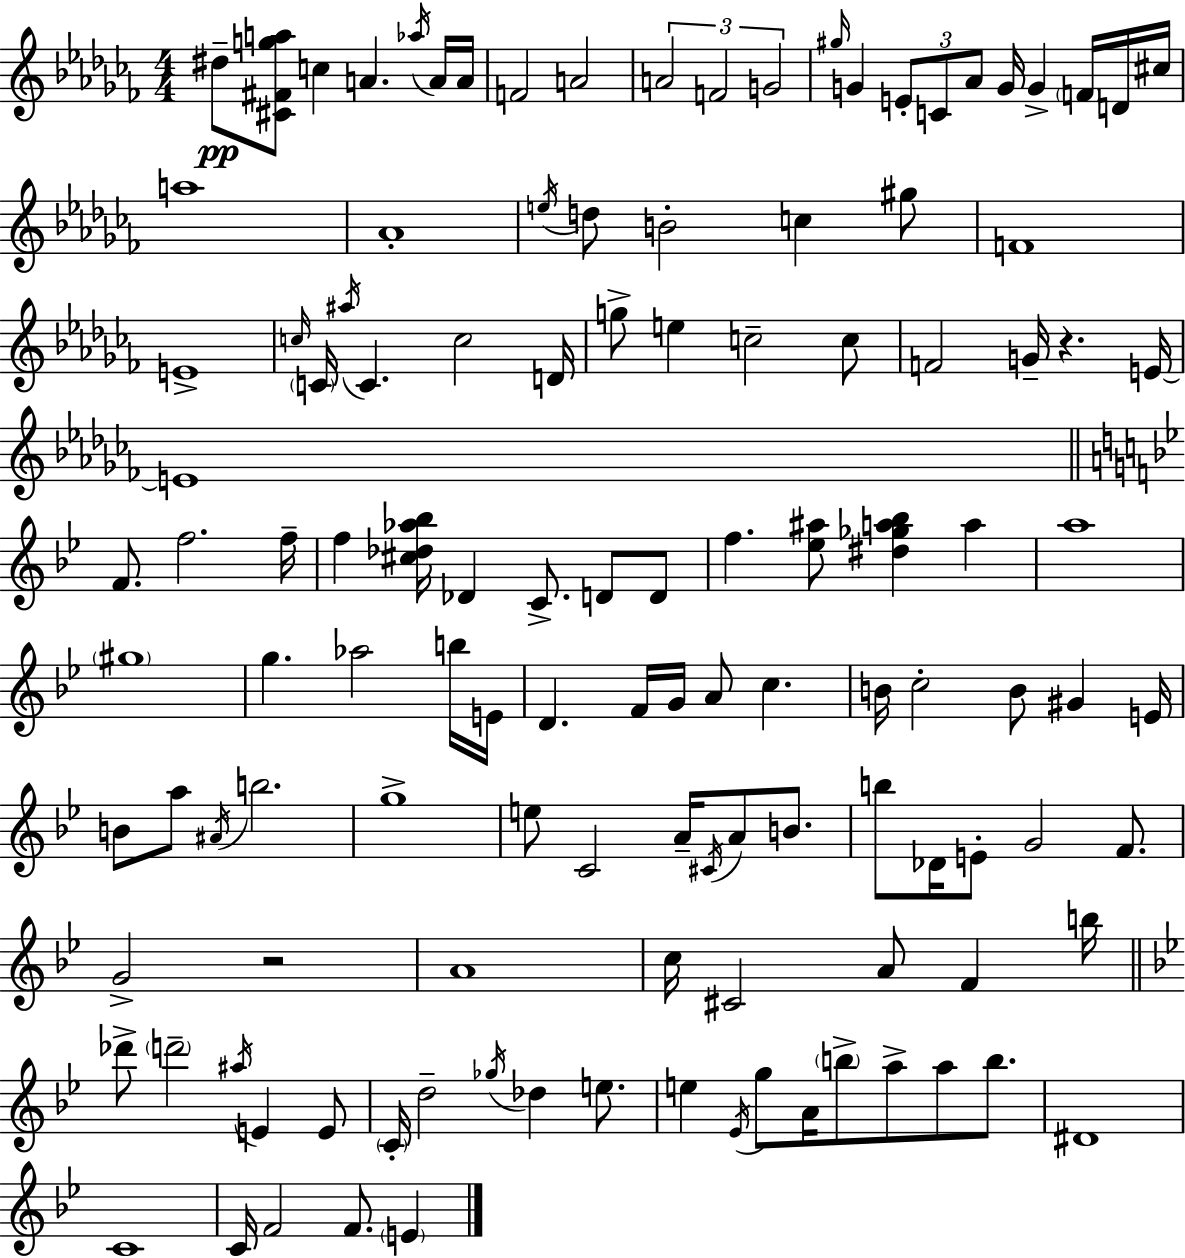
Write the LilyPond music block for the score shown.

{
  \clef treble
  \numericTimeSignature
  \time 4/4
  \key aes \minor
  dis''8--\pp <cis' fis' g'' a''>8 c''4 a'4. \acciaccatura { aes''16 } a'16 a'16 | f'2 a'2 | \tuplet 3/2 { a'2 f'2 g'2 } | \grace { gis''16 } g'4 \tuplet 3/2 { e'8-. c'8 aes'8 } g'16 g'4-> \parenthesize f'16 d'16 cis''16 | \break a''1 | aes'1-. | \acciaccatura { e''16 } d''8 b'2-. c''4 gis''8 | f'1 | \break e'1-> | \grace { c''16 } \parenthesize c'16 \acciaccatura { ais''16 } c'4. c''2 d'16 | g''8-> e''4 c''2-- c''8 | f'2 g'16-- r4. e'16~ | \break e'1 | \bar "||" \break \key bes \major f'8. f''2. f''16-- | f''4 <cis'' des'' aes'' bes''>16 des'4 c'8.-> d'8 d'8 | f''4. <ees'' ais''>8 <dis'' ges'' a'' bes''>4 a''4 | a''1 | \break \parenthesize gis''1 | g''4. aes''2 b''16 e'16 | d'4. f'16 g'16 a'8 c''4. | b'16 c''2-. b'8 gis'4 e'16 | \break b'8 a''8 \acciaccatura { ais'16 } b''2. | g''1-> | e''8 c'2 a'16-- \acciaccatura { cis'16 } a'8 b'8. | b''8 des'16 e'8-. g'2 f'8. | \break g'2-> r2 | a'1 | c''16 cis'2 a'8 f'4 b''16 | \bar "||" \break \key g \minor des'''8-> \parenthesize d'''2-- \acciaccatura { ais''16 } e'4 e'8 | \parenthesize c'16-. d''2-- \acciaccatura { ges''16 } des''4 e''8. | e''4 \acciaccatura { ees'16 } g''8 a'16 \parenthesize b''8-> a''8-> a''8 b''8. | dis'1 | \break c'1 | c'16 f'2 f'8. \parenthesize e'4 | \bar "|."
}